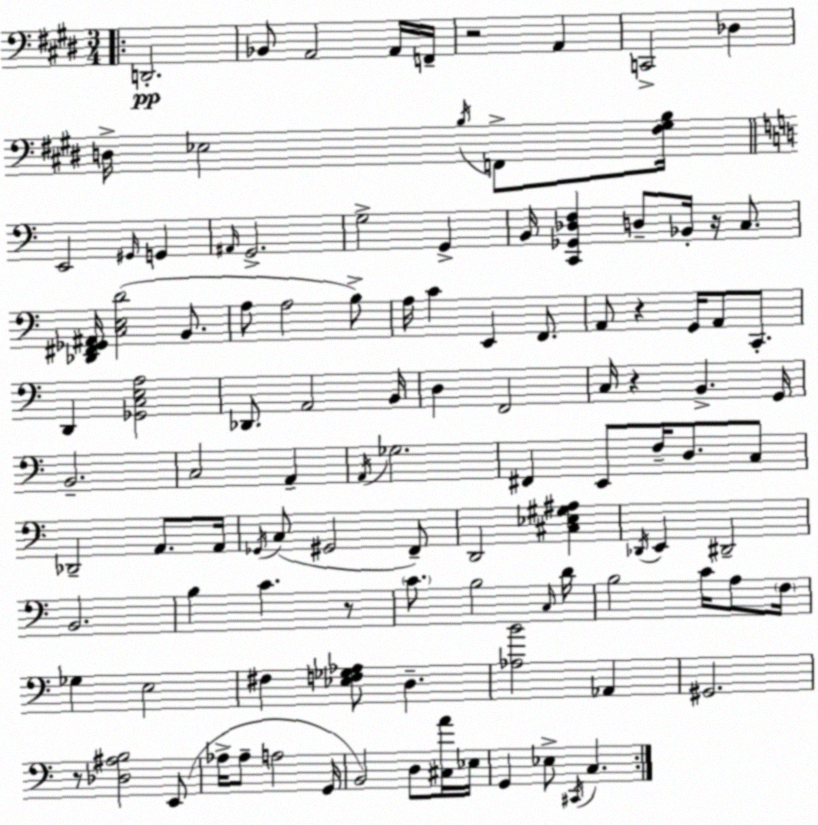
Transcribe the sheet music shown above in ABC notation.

X:1
T:
M:3/4
L:1/8
K:E clef=bass
|: !pp!.=D,,6 | _B,, A,,4 A,,/2 !tenuto!=F,,/2 | z4 A,,2 | !accent!=C,,4 _D,2 |
!accent!=D,/2 _E,4 {/B,/2} !accent!=F,, [^F,G,B,]/2 ||
K:Am clef=bass
E,,4 {^G,,/2} =G,,2 | {^A,,/2} !accent!G,,6 | !accent!G,4 !accent!G,,2 | B,,/2 [C,,_G,,_D,F,]2 !tenuto!=D, ._B,,/2 z/2 C,3/2 |
[_D,,^F,,_G,,^A,,]/2 ([C,E,=D]4 B,,3/2 | A, A,4 !accent!B,) | A,/2 C2 E,,2 F,,3/2 | A,, z2 G,,/2 A,, .C,,3/2 |
D,,2 [_G,,C,E,A,]4 | _D,,3/2 A,,4 B,,/2 | D,2 F,,4 | C,/2 z2 !accent!B,,3 G,,/2 |
!tenuto!B,,6 | C,4 !tenuto!A,,2 | {/A,,/2} _G,6 | ^F,,2 E,, !tenuto!=F,/2 D,3/2 C, |
!tenuto!_D,,4 A,,3/2 A,,/2 | {/_G,,/2} (C, ^G,,4 !tenuto!F,,) | D,,4 [^C,_E,^G,^A,]2 | {/_D,,/2} E,,2 !tenuto!^D,,4 |
B,,6 | B,2 C3 z | C3/2 B,4 {C,/2} D/2 | B,4 C/2 A, F,/2 |
_G,2 E,4 | ^F,2 [_E,=F,_G,_A,] !tenuto!D,3 | [_A,B]4 _A,,2 | ^G,,6 |
z [_D,^A,B,]4 (E,, | !accent!_A,/2 !tenuto!_A, =A,4 G,,/2 | B,,4) D, [^C,A]/2 _E,/2 | G,,2 !accent!_E, {/^C,,/2} =C,3 :|